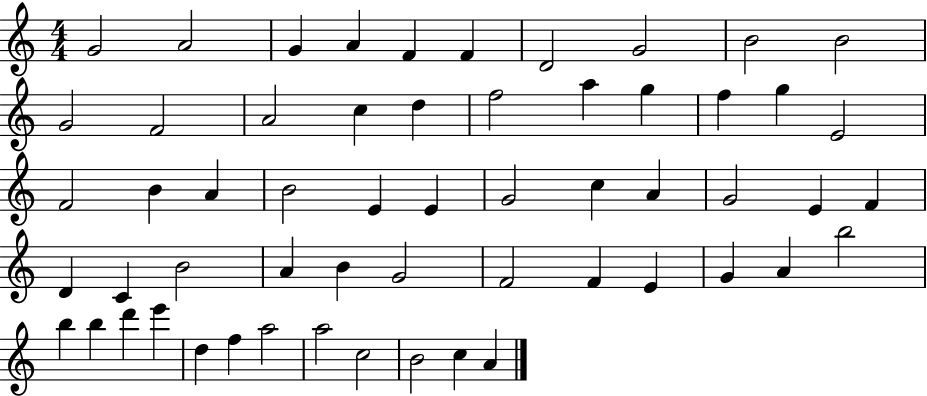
G4/h A4/h G4/q A4/q F4/q F4/q D4/h G4/h B4/h B4/h G4/h F4/h A4/h C5/q D5/q F5/h A5/q G5/q F5/q G5/q E4/h F4/h B4/q A4/q B4/h E4/q E4/q G4/h C5/q A4/q G4/h E4/q F4/q D4/q C4/q B4/h A4/q B4/q G4/h F4/h F4/q E4/q G4/q A4/q B5/h B5/q B5/q D6/q E6/q D5/q F5/q A5/h A5/h C5/h B4/h C5/q A4/q